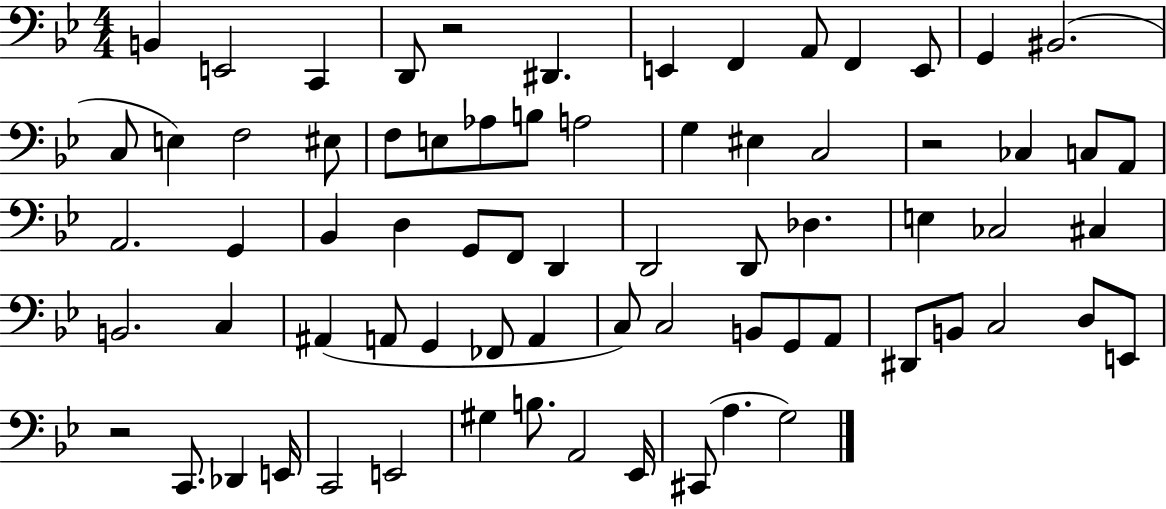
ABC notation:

X:1
T:
M:4/4
L:1/8
K:Bb clef=bass
=B,,2 =E,,4 C,,2 | D,, z4 ^D,,3 | =E,,2 F,,2 A,, F,,2 =E,, | G,,2 (^B,,6 |
C, =E,2) F,4 ^E, | F, =E, _A, =B, =A,4 | G,2 ^E,2 C,4 | z4 _C,2 =C, A,, |
A,,6 G,,2 | B,,2 D,2 G,, F,, D,,2 | D,,4 D,, _D,3 | =E,2 _C,4 ^C,2 |
=B,,6 C,2 | (^A,,2 =A,, G,,2 _F,, =A,,2 | C,) C,4 =B,, G,, A,, | ^D,, =B,, C,4 =D, =E,, |
z4 C,,3/2 _D,,2 =E,,/2 | C,,4 =E,,4 | ^G,2 =B,3/2 A,,4 E,,/2 | (^C,, A,3 G,4) |]